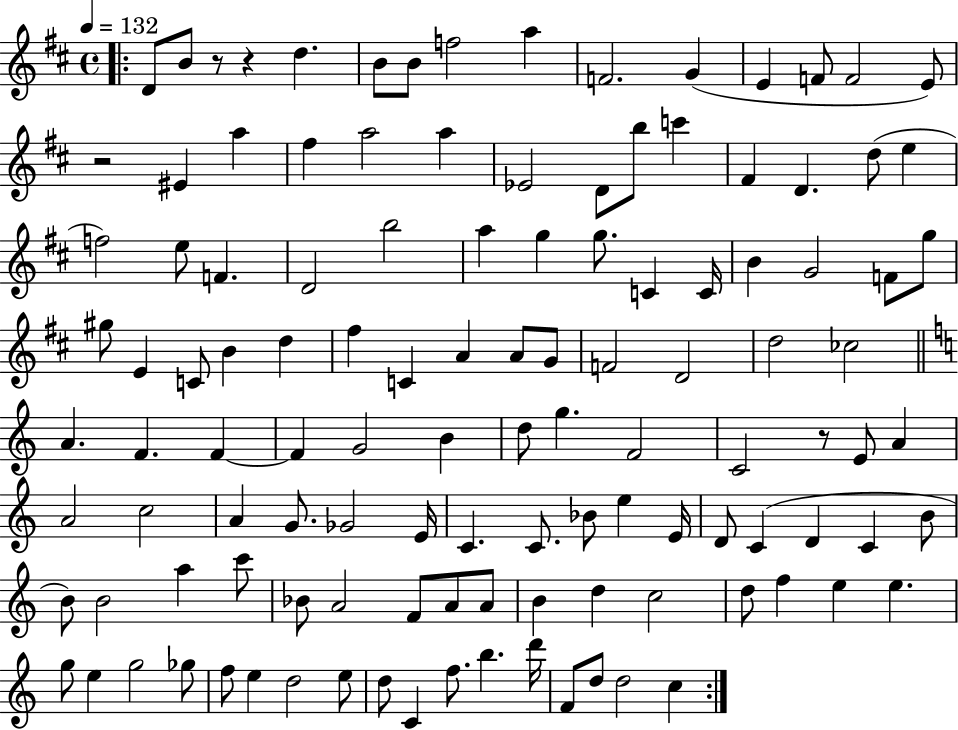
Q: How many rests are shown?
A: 4